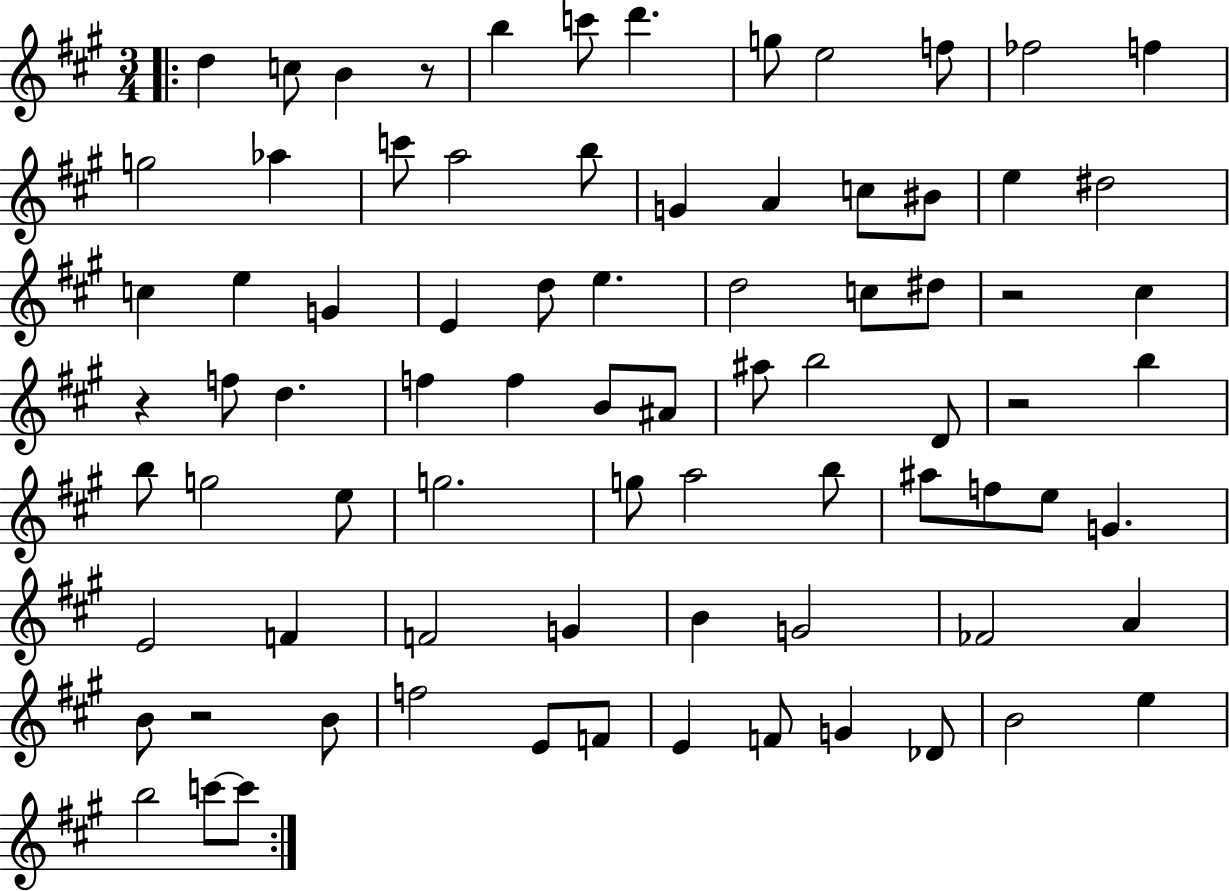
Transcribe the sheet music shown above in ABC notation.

X:1
T:
M:3/4
L:1/8
K:A
|: d2 =c B2 z | b2 =c' d'3 | =g e4 =f | _f4 =f2 |
=g4 _a2 | =c' a4 b | =G2 A2 =c ^B | e2 ^d4 |
=c2 e2 =G2 | E2 d e3 | d4 =c ^d | z4 c2 |
z2 =f d3 | =f2 =f2 B ^A | ^a b4 D | z4 b2 |
b =g4 e | =g6 | =g a4 b | ^a =f e =G3 |
E4 =F2 | =F4 =G2 | B2 =G4 | _F4 A2 |
B z4 B | =f4 E =F | E2 =F =G2 _D | B4 e2 |
b4 =c'- =c' :|